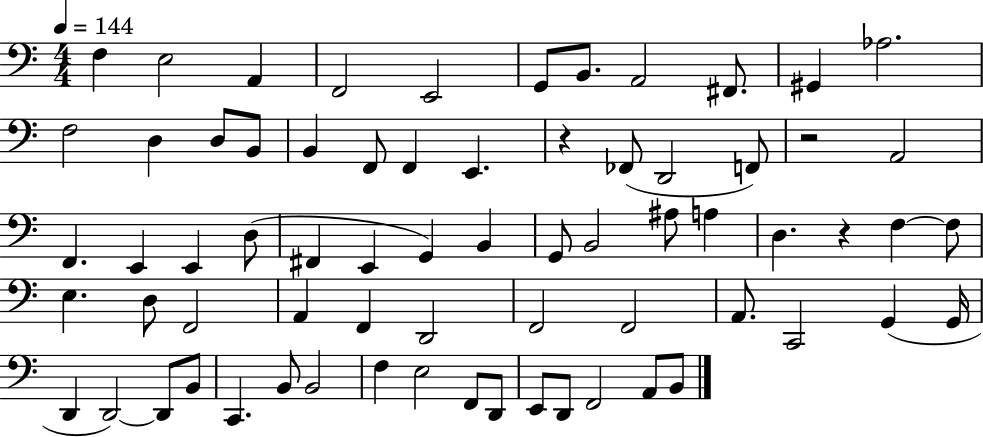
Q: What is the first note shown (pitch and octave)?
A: F3